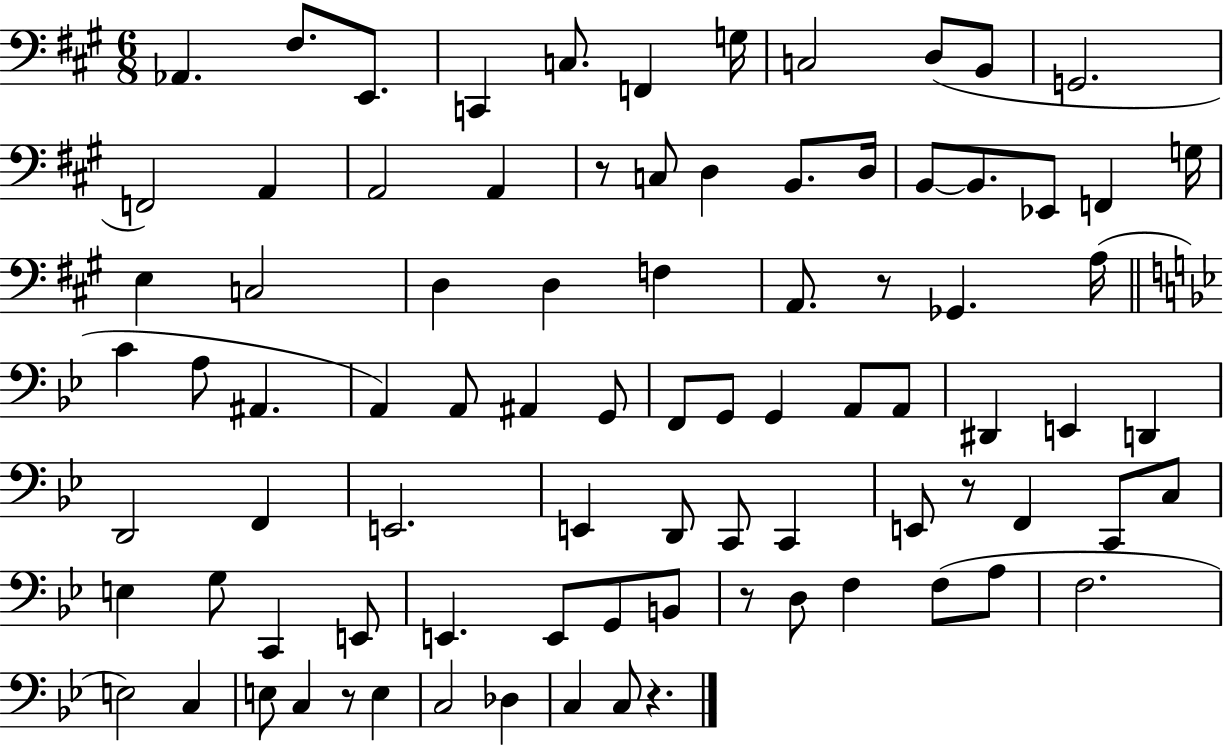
{
  \clef bass
  \numericTimeSignature
  \time 6/8
  \key a \major
  aes,4. fis8. e,8. | c,4 c8. f,4 g16 | c2 d8( b,8 | g,2. | \break f,2) a,4 | a,2 a,4 | r8 c8 d4 b,8. d16 | b,8~ b,8. ees,8 f,4 g16 | \break e4 c2 | d4 d4 f4 | a,8. r8 ges,4. a16( | \bar "||" \break \key bes \major c'4 a8 ais,4. | a,4) a,8 ais,4 g,8 | f,8 g,8 g,4 a,8 a,8 | dis,4 e,4 d,4 | \break d,2 f,4 | e,2. | e,4 d,8 c,8 c,4 | e,8 r8 f,4 c,8 c8 | \break e4 g8 c,4 e,8 | e,4. e,8 g,8 b,8 | r8 d8 f4 f8( a8 | f2. | \break e2) c4 | e8 c4 r8 e4 | c2 des4 | c4 c8 r4. | \break \bar "|."
}